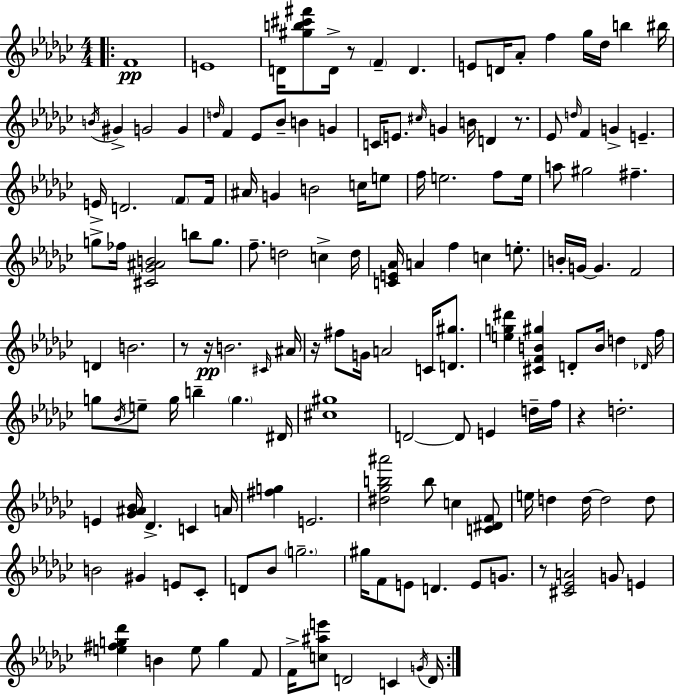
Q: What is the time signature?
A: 4/4